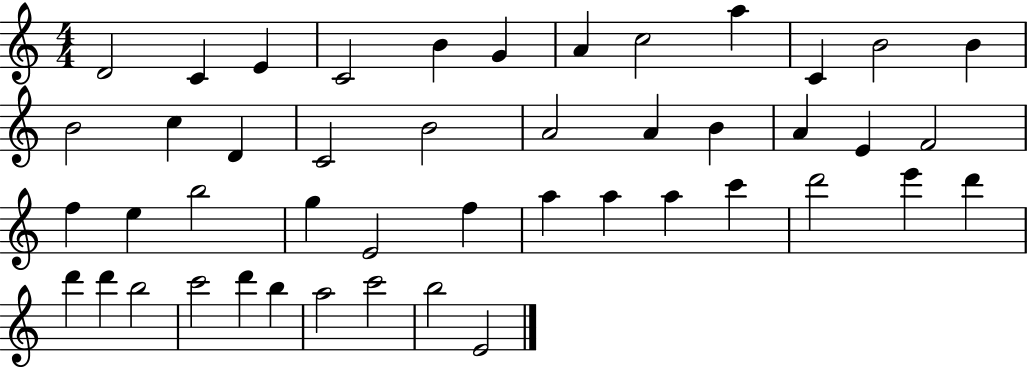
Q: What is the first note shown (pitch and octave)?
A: D4